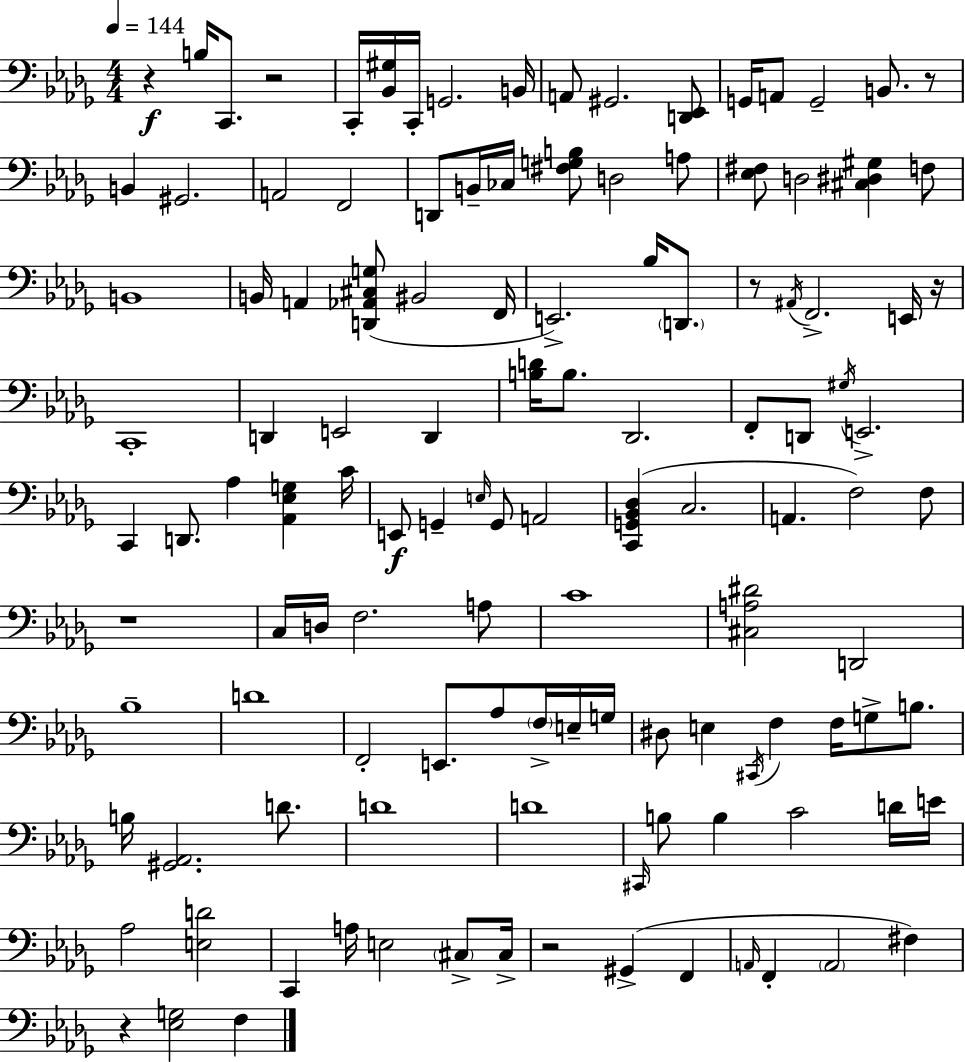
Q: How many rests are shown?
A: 8